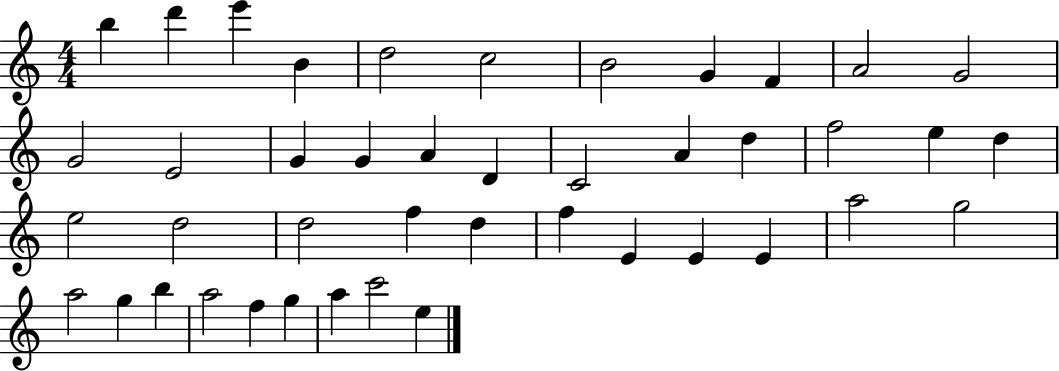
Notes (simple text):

B5/q D6/q E6/q B4/q D5/h C5/h B4/h G4/q F4/q A4/h G4/h G4/h E4/h G4/q G4/q A4/q D4/q C4/h A4/q D5/q F5/h E5/q D5/q E5/h D5/h D5/h F5/q D5/q F5/q E4/q E4/q E4/q A5/h G5/h A5/h G5/q B5/q A5/h F5/q G5/q A5/q C6/h E5/q